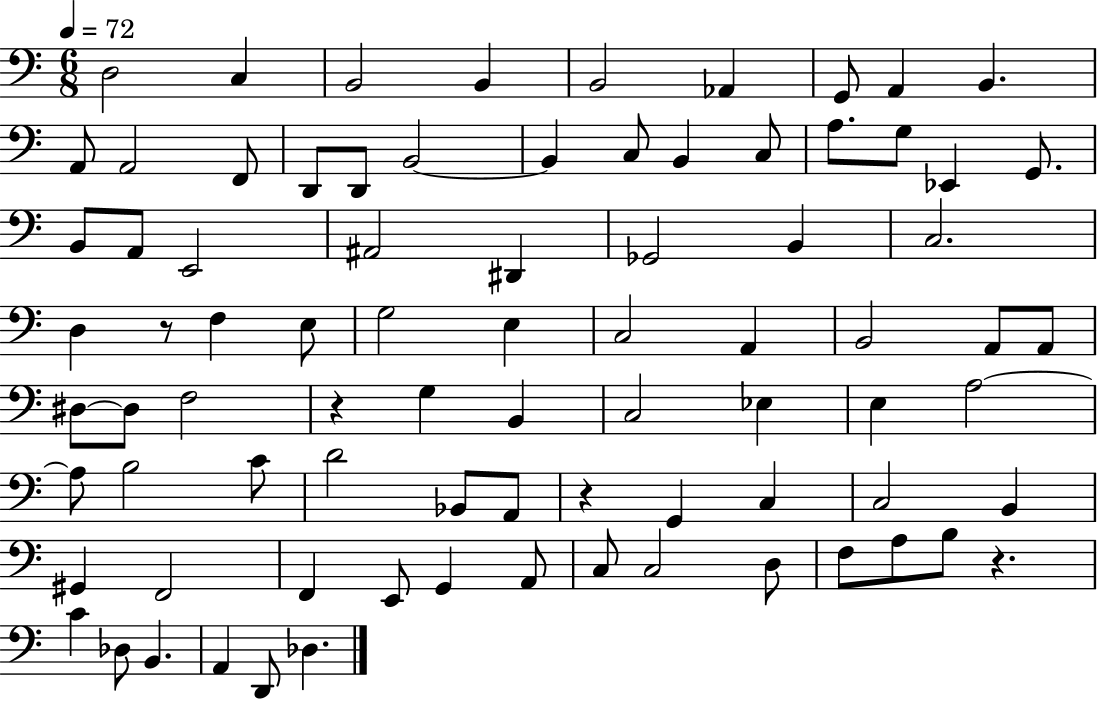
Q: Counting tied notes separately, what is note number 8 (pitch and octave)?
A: A2